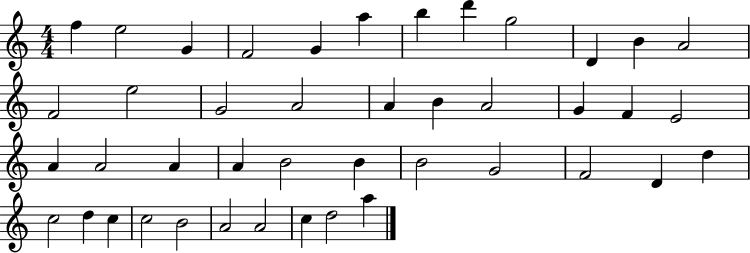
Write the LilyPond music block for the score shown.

{
  \clef treble
  \numericTimeSignature
  \time 4/4
  \key c \major
  f''4 e''2 g'4 | f'2 g'4 a''4 | b''4 d'''4 g''2 | d'4 b'4 a'2 | \break f'2 e''2 | g'2 a'2 | a'4 b'4 a'2 | g'4 f'4 e'2 | \break a'4 a'2 a'4 | a'4 b'2 b'4 | b'2 g'2 | f'2 d'4 d''4 | \break c''2 d''4 c''4 | c''2 b'2 | a'2 a'2 | c''4 d''2 a''4 | \break \bar "|."
}